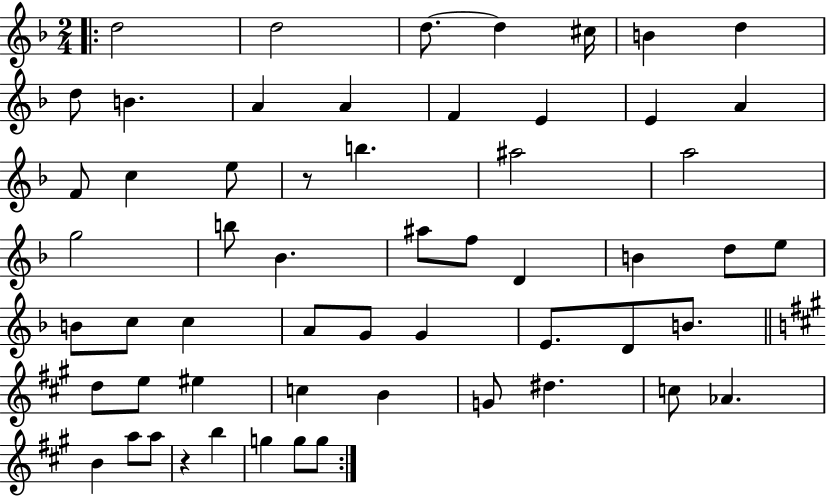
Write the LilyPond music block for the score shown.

{
  \clef treble
  \numericTimeSignature
  \time 2/4
  \key f \major
  \repeat volta 2 { \bar ".|:" d''2 | d''2 | d''8.~ d''4 cis''16 | b'4 d''4 | \break d''8 b'4. | a'4 a'4 | f'4 e'4 | e'4 a'4 | \break f'8 c''4 e''8 | r8 b''4. | ais''2 | a''2 | \break g''2 | b''8 bes'4. | ais''8 f''8 d'4 | b'4 d''8 e''8 | \break b'8 c''8 c''4 | a'8 g'8 g'4 | e'8. d'8 b'8. | \bar "||" \break \key a \major d''8 e''8 eis''4 | c''4 b'4 | g'8 dis''4. | c''8 aes'4. | \break b'4 a''8 a''8 | r4 b''4 | g''4 g''8 g''8 | }
}